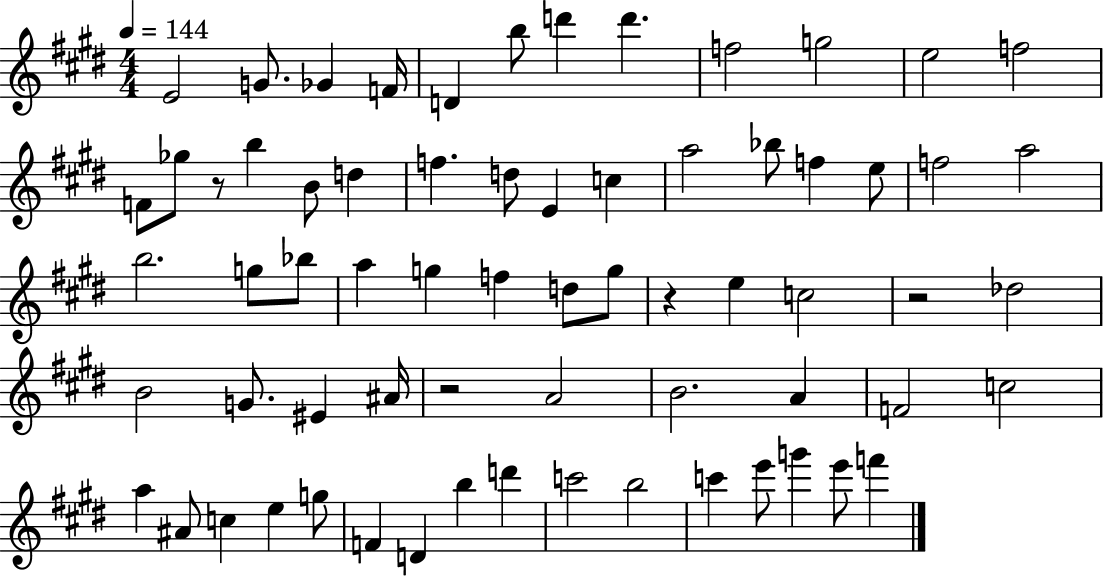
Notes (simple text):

E4/h G4/e. Gb4/q F4/s D4/q B5/e D6/q D6/q. F5/h G5/h E5/h F5/h F4/e Gb5/e R/e B5/q B4/e D5/q F5/q. D5/e E4/q C5/q A5/h Bb5/e F5/q E5/e F5/h A5/h B5/h. G5/e Bb5/e A5/q G5/q F5/q D5/e G5/e R/q E5/q C5/h R/h Db5/h B4/h G4/e. E#4/q A#4/s R/h A4/h B4/h. A4/q F4/h C5/h A5/q A#4/e C5/q E5/q G5/e F4/q D4/q B5/q D6/q C6/h B5/h C6/q E6/e G6/q E6/e F6/q